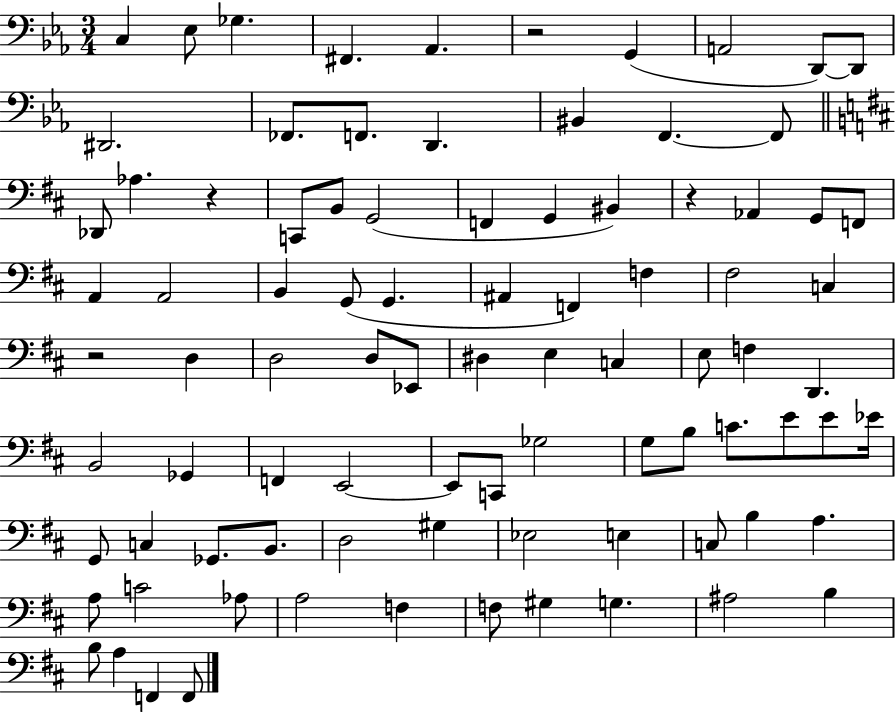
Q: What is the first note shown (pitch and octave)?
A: C3